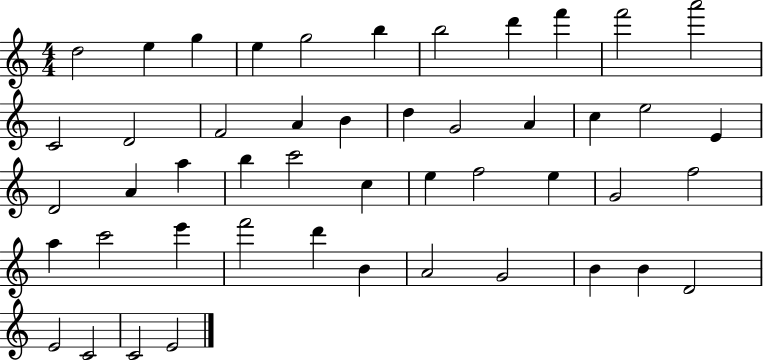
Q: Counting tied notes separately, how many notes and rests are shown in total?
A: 48